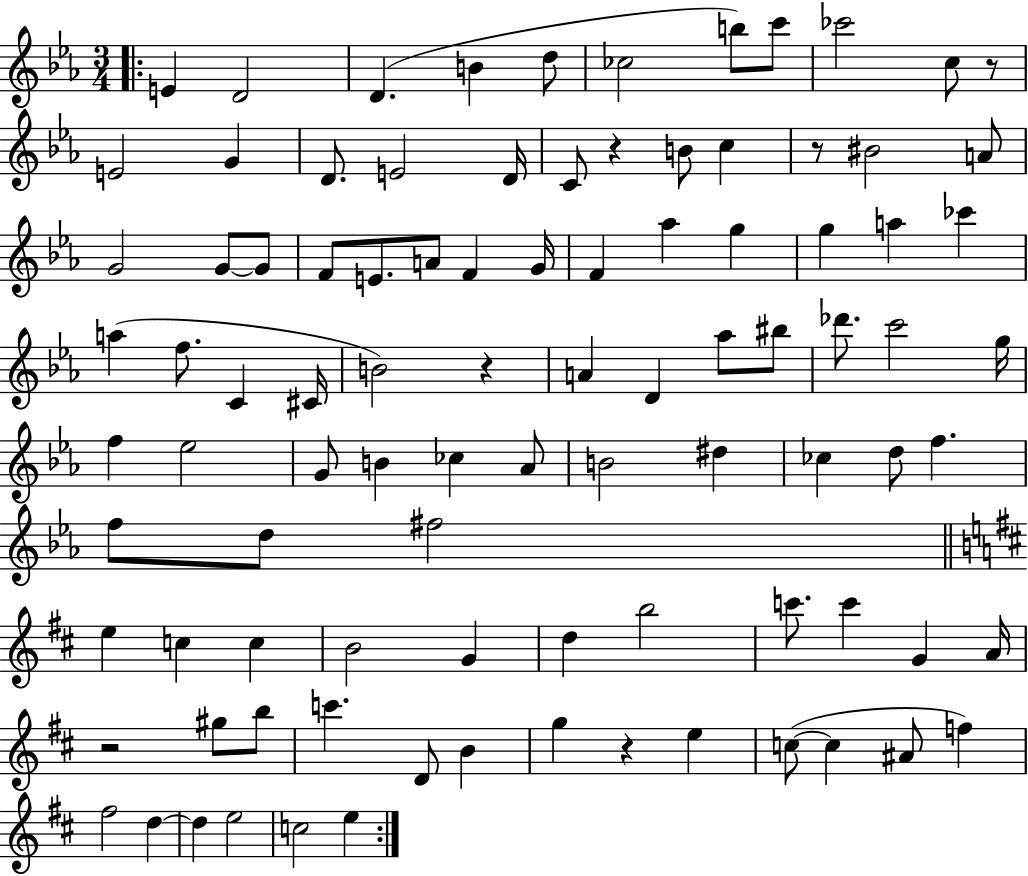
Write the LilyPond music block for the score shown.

{
  \clef treble
  \numericTimeSignature
  \time 3/4
  \key ees \major
  \repeat volta 2 { \bar ".|:" e'4 d'2 | d'4.( b'4 d''8 | ces''2 b''8) c'''8 | ces'''2 c''8 r8 | \break e'2 g'4 | d'8. e'2 d'16 | c'8 r4 b'8 c''4 | r8 bis'2 a'8 | \break g'2 g'8~ g'8 | f'8 e'8. a'8 f'4 g'16 | f'4 aes''4 g''4 | g''4 a''4 ces'''4 | \break a''4( f''8. c'4 cis'16 | b'2) r4 | a'4 d'4 aes''8 bis''8 | des'''8. c'''2 g''16 | \break f''4 ees''2 | g'8 b'4 ces''4 aes'8 | b'2 dis''4 | ces''4 d''8 f''4. | \break f''8 d''8 fis''2 | \bar "||" \break \key d \major e''4 c''4 c''4 | b'2 g'4 | d''4 b''2 | c'''8. c'''4 g'4 a'16 | \break r2 gis''8 b''8 | c'''4. d'8 b'4 | g''4 r4 e''4 | c''8~( c''4 ais'8 f''4) | \break fis''2 d''4~ | d''4 e''2 | c''2 e''4 | }
}